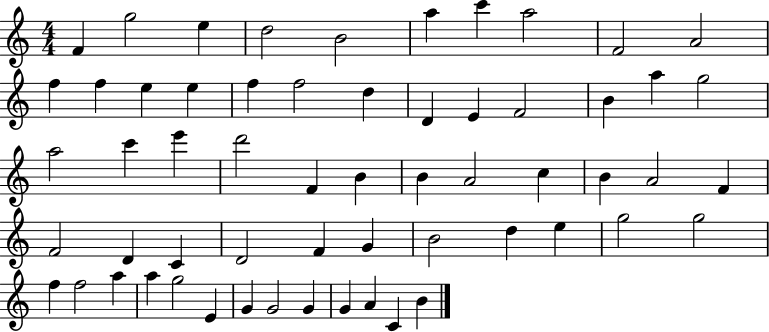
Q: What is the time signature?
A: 4/4